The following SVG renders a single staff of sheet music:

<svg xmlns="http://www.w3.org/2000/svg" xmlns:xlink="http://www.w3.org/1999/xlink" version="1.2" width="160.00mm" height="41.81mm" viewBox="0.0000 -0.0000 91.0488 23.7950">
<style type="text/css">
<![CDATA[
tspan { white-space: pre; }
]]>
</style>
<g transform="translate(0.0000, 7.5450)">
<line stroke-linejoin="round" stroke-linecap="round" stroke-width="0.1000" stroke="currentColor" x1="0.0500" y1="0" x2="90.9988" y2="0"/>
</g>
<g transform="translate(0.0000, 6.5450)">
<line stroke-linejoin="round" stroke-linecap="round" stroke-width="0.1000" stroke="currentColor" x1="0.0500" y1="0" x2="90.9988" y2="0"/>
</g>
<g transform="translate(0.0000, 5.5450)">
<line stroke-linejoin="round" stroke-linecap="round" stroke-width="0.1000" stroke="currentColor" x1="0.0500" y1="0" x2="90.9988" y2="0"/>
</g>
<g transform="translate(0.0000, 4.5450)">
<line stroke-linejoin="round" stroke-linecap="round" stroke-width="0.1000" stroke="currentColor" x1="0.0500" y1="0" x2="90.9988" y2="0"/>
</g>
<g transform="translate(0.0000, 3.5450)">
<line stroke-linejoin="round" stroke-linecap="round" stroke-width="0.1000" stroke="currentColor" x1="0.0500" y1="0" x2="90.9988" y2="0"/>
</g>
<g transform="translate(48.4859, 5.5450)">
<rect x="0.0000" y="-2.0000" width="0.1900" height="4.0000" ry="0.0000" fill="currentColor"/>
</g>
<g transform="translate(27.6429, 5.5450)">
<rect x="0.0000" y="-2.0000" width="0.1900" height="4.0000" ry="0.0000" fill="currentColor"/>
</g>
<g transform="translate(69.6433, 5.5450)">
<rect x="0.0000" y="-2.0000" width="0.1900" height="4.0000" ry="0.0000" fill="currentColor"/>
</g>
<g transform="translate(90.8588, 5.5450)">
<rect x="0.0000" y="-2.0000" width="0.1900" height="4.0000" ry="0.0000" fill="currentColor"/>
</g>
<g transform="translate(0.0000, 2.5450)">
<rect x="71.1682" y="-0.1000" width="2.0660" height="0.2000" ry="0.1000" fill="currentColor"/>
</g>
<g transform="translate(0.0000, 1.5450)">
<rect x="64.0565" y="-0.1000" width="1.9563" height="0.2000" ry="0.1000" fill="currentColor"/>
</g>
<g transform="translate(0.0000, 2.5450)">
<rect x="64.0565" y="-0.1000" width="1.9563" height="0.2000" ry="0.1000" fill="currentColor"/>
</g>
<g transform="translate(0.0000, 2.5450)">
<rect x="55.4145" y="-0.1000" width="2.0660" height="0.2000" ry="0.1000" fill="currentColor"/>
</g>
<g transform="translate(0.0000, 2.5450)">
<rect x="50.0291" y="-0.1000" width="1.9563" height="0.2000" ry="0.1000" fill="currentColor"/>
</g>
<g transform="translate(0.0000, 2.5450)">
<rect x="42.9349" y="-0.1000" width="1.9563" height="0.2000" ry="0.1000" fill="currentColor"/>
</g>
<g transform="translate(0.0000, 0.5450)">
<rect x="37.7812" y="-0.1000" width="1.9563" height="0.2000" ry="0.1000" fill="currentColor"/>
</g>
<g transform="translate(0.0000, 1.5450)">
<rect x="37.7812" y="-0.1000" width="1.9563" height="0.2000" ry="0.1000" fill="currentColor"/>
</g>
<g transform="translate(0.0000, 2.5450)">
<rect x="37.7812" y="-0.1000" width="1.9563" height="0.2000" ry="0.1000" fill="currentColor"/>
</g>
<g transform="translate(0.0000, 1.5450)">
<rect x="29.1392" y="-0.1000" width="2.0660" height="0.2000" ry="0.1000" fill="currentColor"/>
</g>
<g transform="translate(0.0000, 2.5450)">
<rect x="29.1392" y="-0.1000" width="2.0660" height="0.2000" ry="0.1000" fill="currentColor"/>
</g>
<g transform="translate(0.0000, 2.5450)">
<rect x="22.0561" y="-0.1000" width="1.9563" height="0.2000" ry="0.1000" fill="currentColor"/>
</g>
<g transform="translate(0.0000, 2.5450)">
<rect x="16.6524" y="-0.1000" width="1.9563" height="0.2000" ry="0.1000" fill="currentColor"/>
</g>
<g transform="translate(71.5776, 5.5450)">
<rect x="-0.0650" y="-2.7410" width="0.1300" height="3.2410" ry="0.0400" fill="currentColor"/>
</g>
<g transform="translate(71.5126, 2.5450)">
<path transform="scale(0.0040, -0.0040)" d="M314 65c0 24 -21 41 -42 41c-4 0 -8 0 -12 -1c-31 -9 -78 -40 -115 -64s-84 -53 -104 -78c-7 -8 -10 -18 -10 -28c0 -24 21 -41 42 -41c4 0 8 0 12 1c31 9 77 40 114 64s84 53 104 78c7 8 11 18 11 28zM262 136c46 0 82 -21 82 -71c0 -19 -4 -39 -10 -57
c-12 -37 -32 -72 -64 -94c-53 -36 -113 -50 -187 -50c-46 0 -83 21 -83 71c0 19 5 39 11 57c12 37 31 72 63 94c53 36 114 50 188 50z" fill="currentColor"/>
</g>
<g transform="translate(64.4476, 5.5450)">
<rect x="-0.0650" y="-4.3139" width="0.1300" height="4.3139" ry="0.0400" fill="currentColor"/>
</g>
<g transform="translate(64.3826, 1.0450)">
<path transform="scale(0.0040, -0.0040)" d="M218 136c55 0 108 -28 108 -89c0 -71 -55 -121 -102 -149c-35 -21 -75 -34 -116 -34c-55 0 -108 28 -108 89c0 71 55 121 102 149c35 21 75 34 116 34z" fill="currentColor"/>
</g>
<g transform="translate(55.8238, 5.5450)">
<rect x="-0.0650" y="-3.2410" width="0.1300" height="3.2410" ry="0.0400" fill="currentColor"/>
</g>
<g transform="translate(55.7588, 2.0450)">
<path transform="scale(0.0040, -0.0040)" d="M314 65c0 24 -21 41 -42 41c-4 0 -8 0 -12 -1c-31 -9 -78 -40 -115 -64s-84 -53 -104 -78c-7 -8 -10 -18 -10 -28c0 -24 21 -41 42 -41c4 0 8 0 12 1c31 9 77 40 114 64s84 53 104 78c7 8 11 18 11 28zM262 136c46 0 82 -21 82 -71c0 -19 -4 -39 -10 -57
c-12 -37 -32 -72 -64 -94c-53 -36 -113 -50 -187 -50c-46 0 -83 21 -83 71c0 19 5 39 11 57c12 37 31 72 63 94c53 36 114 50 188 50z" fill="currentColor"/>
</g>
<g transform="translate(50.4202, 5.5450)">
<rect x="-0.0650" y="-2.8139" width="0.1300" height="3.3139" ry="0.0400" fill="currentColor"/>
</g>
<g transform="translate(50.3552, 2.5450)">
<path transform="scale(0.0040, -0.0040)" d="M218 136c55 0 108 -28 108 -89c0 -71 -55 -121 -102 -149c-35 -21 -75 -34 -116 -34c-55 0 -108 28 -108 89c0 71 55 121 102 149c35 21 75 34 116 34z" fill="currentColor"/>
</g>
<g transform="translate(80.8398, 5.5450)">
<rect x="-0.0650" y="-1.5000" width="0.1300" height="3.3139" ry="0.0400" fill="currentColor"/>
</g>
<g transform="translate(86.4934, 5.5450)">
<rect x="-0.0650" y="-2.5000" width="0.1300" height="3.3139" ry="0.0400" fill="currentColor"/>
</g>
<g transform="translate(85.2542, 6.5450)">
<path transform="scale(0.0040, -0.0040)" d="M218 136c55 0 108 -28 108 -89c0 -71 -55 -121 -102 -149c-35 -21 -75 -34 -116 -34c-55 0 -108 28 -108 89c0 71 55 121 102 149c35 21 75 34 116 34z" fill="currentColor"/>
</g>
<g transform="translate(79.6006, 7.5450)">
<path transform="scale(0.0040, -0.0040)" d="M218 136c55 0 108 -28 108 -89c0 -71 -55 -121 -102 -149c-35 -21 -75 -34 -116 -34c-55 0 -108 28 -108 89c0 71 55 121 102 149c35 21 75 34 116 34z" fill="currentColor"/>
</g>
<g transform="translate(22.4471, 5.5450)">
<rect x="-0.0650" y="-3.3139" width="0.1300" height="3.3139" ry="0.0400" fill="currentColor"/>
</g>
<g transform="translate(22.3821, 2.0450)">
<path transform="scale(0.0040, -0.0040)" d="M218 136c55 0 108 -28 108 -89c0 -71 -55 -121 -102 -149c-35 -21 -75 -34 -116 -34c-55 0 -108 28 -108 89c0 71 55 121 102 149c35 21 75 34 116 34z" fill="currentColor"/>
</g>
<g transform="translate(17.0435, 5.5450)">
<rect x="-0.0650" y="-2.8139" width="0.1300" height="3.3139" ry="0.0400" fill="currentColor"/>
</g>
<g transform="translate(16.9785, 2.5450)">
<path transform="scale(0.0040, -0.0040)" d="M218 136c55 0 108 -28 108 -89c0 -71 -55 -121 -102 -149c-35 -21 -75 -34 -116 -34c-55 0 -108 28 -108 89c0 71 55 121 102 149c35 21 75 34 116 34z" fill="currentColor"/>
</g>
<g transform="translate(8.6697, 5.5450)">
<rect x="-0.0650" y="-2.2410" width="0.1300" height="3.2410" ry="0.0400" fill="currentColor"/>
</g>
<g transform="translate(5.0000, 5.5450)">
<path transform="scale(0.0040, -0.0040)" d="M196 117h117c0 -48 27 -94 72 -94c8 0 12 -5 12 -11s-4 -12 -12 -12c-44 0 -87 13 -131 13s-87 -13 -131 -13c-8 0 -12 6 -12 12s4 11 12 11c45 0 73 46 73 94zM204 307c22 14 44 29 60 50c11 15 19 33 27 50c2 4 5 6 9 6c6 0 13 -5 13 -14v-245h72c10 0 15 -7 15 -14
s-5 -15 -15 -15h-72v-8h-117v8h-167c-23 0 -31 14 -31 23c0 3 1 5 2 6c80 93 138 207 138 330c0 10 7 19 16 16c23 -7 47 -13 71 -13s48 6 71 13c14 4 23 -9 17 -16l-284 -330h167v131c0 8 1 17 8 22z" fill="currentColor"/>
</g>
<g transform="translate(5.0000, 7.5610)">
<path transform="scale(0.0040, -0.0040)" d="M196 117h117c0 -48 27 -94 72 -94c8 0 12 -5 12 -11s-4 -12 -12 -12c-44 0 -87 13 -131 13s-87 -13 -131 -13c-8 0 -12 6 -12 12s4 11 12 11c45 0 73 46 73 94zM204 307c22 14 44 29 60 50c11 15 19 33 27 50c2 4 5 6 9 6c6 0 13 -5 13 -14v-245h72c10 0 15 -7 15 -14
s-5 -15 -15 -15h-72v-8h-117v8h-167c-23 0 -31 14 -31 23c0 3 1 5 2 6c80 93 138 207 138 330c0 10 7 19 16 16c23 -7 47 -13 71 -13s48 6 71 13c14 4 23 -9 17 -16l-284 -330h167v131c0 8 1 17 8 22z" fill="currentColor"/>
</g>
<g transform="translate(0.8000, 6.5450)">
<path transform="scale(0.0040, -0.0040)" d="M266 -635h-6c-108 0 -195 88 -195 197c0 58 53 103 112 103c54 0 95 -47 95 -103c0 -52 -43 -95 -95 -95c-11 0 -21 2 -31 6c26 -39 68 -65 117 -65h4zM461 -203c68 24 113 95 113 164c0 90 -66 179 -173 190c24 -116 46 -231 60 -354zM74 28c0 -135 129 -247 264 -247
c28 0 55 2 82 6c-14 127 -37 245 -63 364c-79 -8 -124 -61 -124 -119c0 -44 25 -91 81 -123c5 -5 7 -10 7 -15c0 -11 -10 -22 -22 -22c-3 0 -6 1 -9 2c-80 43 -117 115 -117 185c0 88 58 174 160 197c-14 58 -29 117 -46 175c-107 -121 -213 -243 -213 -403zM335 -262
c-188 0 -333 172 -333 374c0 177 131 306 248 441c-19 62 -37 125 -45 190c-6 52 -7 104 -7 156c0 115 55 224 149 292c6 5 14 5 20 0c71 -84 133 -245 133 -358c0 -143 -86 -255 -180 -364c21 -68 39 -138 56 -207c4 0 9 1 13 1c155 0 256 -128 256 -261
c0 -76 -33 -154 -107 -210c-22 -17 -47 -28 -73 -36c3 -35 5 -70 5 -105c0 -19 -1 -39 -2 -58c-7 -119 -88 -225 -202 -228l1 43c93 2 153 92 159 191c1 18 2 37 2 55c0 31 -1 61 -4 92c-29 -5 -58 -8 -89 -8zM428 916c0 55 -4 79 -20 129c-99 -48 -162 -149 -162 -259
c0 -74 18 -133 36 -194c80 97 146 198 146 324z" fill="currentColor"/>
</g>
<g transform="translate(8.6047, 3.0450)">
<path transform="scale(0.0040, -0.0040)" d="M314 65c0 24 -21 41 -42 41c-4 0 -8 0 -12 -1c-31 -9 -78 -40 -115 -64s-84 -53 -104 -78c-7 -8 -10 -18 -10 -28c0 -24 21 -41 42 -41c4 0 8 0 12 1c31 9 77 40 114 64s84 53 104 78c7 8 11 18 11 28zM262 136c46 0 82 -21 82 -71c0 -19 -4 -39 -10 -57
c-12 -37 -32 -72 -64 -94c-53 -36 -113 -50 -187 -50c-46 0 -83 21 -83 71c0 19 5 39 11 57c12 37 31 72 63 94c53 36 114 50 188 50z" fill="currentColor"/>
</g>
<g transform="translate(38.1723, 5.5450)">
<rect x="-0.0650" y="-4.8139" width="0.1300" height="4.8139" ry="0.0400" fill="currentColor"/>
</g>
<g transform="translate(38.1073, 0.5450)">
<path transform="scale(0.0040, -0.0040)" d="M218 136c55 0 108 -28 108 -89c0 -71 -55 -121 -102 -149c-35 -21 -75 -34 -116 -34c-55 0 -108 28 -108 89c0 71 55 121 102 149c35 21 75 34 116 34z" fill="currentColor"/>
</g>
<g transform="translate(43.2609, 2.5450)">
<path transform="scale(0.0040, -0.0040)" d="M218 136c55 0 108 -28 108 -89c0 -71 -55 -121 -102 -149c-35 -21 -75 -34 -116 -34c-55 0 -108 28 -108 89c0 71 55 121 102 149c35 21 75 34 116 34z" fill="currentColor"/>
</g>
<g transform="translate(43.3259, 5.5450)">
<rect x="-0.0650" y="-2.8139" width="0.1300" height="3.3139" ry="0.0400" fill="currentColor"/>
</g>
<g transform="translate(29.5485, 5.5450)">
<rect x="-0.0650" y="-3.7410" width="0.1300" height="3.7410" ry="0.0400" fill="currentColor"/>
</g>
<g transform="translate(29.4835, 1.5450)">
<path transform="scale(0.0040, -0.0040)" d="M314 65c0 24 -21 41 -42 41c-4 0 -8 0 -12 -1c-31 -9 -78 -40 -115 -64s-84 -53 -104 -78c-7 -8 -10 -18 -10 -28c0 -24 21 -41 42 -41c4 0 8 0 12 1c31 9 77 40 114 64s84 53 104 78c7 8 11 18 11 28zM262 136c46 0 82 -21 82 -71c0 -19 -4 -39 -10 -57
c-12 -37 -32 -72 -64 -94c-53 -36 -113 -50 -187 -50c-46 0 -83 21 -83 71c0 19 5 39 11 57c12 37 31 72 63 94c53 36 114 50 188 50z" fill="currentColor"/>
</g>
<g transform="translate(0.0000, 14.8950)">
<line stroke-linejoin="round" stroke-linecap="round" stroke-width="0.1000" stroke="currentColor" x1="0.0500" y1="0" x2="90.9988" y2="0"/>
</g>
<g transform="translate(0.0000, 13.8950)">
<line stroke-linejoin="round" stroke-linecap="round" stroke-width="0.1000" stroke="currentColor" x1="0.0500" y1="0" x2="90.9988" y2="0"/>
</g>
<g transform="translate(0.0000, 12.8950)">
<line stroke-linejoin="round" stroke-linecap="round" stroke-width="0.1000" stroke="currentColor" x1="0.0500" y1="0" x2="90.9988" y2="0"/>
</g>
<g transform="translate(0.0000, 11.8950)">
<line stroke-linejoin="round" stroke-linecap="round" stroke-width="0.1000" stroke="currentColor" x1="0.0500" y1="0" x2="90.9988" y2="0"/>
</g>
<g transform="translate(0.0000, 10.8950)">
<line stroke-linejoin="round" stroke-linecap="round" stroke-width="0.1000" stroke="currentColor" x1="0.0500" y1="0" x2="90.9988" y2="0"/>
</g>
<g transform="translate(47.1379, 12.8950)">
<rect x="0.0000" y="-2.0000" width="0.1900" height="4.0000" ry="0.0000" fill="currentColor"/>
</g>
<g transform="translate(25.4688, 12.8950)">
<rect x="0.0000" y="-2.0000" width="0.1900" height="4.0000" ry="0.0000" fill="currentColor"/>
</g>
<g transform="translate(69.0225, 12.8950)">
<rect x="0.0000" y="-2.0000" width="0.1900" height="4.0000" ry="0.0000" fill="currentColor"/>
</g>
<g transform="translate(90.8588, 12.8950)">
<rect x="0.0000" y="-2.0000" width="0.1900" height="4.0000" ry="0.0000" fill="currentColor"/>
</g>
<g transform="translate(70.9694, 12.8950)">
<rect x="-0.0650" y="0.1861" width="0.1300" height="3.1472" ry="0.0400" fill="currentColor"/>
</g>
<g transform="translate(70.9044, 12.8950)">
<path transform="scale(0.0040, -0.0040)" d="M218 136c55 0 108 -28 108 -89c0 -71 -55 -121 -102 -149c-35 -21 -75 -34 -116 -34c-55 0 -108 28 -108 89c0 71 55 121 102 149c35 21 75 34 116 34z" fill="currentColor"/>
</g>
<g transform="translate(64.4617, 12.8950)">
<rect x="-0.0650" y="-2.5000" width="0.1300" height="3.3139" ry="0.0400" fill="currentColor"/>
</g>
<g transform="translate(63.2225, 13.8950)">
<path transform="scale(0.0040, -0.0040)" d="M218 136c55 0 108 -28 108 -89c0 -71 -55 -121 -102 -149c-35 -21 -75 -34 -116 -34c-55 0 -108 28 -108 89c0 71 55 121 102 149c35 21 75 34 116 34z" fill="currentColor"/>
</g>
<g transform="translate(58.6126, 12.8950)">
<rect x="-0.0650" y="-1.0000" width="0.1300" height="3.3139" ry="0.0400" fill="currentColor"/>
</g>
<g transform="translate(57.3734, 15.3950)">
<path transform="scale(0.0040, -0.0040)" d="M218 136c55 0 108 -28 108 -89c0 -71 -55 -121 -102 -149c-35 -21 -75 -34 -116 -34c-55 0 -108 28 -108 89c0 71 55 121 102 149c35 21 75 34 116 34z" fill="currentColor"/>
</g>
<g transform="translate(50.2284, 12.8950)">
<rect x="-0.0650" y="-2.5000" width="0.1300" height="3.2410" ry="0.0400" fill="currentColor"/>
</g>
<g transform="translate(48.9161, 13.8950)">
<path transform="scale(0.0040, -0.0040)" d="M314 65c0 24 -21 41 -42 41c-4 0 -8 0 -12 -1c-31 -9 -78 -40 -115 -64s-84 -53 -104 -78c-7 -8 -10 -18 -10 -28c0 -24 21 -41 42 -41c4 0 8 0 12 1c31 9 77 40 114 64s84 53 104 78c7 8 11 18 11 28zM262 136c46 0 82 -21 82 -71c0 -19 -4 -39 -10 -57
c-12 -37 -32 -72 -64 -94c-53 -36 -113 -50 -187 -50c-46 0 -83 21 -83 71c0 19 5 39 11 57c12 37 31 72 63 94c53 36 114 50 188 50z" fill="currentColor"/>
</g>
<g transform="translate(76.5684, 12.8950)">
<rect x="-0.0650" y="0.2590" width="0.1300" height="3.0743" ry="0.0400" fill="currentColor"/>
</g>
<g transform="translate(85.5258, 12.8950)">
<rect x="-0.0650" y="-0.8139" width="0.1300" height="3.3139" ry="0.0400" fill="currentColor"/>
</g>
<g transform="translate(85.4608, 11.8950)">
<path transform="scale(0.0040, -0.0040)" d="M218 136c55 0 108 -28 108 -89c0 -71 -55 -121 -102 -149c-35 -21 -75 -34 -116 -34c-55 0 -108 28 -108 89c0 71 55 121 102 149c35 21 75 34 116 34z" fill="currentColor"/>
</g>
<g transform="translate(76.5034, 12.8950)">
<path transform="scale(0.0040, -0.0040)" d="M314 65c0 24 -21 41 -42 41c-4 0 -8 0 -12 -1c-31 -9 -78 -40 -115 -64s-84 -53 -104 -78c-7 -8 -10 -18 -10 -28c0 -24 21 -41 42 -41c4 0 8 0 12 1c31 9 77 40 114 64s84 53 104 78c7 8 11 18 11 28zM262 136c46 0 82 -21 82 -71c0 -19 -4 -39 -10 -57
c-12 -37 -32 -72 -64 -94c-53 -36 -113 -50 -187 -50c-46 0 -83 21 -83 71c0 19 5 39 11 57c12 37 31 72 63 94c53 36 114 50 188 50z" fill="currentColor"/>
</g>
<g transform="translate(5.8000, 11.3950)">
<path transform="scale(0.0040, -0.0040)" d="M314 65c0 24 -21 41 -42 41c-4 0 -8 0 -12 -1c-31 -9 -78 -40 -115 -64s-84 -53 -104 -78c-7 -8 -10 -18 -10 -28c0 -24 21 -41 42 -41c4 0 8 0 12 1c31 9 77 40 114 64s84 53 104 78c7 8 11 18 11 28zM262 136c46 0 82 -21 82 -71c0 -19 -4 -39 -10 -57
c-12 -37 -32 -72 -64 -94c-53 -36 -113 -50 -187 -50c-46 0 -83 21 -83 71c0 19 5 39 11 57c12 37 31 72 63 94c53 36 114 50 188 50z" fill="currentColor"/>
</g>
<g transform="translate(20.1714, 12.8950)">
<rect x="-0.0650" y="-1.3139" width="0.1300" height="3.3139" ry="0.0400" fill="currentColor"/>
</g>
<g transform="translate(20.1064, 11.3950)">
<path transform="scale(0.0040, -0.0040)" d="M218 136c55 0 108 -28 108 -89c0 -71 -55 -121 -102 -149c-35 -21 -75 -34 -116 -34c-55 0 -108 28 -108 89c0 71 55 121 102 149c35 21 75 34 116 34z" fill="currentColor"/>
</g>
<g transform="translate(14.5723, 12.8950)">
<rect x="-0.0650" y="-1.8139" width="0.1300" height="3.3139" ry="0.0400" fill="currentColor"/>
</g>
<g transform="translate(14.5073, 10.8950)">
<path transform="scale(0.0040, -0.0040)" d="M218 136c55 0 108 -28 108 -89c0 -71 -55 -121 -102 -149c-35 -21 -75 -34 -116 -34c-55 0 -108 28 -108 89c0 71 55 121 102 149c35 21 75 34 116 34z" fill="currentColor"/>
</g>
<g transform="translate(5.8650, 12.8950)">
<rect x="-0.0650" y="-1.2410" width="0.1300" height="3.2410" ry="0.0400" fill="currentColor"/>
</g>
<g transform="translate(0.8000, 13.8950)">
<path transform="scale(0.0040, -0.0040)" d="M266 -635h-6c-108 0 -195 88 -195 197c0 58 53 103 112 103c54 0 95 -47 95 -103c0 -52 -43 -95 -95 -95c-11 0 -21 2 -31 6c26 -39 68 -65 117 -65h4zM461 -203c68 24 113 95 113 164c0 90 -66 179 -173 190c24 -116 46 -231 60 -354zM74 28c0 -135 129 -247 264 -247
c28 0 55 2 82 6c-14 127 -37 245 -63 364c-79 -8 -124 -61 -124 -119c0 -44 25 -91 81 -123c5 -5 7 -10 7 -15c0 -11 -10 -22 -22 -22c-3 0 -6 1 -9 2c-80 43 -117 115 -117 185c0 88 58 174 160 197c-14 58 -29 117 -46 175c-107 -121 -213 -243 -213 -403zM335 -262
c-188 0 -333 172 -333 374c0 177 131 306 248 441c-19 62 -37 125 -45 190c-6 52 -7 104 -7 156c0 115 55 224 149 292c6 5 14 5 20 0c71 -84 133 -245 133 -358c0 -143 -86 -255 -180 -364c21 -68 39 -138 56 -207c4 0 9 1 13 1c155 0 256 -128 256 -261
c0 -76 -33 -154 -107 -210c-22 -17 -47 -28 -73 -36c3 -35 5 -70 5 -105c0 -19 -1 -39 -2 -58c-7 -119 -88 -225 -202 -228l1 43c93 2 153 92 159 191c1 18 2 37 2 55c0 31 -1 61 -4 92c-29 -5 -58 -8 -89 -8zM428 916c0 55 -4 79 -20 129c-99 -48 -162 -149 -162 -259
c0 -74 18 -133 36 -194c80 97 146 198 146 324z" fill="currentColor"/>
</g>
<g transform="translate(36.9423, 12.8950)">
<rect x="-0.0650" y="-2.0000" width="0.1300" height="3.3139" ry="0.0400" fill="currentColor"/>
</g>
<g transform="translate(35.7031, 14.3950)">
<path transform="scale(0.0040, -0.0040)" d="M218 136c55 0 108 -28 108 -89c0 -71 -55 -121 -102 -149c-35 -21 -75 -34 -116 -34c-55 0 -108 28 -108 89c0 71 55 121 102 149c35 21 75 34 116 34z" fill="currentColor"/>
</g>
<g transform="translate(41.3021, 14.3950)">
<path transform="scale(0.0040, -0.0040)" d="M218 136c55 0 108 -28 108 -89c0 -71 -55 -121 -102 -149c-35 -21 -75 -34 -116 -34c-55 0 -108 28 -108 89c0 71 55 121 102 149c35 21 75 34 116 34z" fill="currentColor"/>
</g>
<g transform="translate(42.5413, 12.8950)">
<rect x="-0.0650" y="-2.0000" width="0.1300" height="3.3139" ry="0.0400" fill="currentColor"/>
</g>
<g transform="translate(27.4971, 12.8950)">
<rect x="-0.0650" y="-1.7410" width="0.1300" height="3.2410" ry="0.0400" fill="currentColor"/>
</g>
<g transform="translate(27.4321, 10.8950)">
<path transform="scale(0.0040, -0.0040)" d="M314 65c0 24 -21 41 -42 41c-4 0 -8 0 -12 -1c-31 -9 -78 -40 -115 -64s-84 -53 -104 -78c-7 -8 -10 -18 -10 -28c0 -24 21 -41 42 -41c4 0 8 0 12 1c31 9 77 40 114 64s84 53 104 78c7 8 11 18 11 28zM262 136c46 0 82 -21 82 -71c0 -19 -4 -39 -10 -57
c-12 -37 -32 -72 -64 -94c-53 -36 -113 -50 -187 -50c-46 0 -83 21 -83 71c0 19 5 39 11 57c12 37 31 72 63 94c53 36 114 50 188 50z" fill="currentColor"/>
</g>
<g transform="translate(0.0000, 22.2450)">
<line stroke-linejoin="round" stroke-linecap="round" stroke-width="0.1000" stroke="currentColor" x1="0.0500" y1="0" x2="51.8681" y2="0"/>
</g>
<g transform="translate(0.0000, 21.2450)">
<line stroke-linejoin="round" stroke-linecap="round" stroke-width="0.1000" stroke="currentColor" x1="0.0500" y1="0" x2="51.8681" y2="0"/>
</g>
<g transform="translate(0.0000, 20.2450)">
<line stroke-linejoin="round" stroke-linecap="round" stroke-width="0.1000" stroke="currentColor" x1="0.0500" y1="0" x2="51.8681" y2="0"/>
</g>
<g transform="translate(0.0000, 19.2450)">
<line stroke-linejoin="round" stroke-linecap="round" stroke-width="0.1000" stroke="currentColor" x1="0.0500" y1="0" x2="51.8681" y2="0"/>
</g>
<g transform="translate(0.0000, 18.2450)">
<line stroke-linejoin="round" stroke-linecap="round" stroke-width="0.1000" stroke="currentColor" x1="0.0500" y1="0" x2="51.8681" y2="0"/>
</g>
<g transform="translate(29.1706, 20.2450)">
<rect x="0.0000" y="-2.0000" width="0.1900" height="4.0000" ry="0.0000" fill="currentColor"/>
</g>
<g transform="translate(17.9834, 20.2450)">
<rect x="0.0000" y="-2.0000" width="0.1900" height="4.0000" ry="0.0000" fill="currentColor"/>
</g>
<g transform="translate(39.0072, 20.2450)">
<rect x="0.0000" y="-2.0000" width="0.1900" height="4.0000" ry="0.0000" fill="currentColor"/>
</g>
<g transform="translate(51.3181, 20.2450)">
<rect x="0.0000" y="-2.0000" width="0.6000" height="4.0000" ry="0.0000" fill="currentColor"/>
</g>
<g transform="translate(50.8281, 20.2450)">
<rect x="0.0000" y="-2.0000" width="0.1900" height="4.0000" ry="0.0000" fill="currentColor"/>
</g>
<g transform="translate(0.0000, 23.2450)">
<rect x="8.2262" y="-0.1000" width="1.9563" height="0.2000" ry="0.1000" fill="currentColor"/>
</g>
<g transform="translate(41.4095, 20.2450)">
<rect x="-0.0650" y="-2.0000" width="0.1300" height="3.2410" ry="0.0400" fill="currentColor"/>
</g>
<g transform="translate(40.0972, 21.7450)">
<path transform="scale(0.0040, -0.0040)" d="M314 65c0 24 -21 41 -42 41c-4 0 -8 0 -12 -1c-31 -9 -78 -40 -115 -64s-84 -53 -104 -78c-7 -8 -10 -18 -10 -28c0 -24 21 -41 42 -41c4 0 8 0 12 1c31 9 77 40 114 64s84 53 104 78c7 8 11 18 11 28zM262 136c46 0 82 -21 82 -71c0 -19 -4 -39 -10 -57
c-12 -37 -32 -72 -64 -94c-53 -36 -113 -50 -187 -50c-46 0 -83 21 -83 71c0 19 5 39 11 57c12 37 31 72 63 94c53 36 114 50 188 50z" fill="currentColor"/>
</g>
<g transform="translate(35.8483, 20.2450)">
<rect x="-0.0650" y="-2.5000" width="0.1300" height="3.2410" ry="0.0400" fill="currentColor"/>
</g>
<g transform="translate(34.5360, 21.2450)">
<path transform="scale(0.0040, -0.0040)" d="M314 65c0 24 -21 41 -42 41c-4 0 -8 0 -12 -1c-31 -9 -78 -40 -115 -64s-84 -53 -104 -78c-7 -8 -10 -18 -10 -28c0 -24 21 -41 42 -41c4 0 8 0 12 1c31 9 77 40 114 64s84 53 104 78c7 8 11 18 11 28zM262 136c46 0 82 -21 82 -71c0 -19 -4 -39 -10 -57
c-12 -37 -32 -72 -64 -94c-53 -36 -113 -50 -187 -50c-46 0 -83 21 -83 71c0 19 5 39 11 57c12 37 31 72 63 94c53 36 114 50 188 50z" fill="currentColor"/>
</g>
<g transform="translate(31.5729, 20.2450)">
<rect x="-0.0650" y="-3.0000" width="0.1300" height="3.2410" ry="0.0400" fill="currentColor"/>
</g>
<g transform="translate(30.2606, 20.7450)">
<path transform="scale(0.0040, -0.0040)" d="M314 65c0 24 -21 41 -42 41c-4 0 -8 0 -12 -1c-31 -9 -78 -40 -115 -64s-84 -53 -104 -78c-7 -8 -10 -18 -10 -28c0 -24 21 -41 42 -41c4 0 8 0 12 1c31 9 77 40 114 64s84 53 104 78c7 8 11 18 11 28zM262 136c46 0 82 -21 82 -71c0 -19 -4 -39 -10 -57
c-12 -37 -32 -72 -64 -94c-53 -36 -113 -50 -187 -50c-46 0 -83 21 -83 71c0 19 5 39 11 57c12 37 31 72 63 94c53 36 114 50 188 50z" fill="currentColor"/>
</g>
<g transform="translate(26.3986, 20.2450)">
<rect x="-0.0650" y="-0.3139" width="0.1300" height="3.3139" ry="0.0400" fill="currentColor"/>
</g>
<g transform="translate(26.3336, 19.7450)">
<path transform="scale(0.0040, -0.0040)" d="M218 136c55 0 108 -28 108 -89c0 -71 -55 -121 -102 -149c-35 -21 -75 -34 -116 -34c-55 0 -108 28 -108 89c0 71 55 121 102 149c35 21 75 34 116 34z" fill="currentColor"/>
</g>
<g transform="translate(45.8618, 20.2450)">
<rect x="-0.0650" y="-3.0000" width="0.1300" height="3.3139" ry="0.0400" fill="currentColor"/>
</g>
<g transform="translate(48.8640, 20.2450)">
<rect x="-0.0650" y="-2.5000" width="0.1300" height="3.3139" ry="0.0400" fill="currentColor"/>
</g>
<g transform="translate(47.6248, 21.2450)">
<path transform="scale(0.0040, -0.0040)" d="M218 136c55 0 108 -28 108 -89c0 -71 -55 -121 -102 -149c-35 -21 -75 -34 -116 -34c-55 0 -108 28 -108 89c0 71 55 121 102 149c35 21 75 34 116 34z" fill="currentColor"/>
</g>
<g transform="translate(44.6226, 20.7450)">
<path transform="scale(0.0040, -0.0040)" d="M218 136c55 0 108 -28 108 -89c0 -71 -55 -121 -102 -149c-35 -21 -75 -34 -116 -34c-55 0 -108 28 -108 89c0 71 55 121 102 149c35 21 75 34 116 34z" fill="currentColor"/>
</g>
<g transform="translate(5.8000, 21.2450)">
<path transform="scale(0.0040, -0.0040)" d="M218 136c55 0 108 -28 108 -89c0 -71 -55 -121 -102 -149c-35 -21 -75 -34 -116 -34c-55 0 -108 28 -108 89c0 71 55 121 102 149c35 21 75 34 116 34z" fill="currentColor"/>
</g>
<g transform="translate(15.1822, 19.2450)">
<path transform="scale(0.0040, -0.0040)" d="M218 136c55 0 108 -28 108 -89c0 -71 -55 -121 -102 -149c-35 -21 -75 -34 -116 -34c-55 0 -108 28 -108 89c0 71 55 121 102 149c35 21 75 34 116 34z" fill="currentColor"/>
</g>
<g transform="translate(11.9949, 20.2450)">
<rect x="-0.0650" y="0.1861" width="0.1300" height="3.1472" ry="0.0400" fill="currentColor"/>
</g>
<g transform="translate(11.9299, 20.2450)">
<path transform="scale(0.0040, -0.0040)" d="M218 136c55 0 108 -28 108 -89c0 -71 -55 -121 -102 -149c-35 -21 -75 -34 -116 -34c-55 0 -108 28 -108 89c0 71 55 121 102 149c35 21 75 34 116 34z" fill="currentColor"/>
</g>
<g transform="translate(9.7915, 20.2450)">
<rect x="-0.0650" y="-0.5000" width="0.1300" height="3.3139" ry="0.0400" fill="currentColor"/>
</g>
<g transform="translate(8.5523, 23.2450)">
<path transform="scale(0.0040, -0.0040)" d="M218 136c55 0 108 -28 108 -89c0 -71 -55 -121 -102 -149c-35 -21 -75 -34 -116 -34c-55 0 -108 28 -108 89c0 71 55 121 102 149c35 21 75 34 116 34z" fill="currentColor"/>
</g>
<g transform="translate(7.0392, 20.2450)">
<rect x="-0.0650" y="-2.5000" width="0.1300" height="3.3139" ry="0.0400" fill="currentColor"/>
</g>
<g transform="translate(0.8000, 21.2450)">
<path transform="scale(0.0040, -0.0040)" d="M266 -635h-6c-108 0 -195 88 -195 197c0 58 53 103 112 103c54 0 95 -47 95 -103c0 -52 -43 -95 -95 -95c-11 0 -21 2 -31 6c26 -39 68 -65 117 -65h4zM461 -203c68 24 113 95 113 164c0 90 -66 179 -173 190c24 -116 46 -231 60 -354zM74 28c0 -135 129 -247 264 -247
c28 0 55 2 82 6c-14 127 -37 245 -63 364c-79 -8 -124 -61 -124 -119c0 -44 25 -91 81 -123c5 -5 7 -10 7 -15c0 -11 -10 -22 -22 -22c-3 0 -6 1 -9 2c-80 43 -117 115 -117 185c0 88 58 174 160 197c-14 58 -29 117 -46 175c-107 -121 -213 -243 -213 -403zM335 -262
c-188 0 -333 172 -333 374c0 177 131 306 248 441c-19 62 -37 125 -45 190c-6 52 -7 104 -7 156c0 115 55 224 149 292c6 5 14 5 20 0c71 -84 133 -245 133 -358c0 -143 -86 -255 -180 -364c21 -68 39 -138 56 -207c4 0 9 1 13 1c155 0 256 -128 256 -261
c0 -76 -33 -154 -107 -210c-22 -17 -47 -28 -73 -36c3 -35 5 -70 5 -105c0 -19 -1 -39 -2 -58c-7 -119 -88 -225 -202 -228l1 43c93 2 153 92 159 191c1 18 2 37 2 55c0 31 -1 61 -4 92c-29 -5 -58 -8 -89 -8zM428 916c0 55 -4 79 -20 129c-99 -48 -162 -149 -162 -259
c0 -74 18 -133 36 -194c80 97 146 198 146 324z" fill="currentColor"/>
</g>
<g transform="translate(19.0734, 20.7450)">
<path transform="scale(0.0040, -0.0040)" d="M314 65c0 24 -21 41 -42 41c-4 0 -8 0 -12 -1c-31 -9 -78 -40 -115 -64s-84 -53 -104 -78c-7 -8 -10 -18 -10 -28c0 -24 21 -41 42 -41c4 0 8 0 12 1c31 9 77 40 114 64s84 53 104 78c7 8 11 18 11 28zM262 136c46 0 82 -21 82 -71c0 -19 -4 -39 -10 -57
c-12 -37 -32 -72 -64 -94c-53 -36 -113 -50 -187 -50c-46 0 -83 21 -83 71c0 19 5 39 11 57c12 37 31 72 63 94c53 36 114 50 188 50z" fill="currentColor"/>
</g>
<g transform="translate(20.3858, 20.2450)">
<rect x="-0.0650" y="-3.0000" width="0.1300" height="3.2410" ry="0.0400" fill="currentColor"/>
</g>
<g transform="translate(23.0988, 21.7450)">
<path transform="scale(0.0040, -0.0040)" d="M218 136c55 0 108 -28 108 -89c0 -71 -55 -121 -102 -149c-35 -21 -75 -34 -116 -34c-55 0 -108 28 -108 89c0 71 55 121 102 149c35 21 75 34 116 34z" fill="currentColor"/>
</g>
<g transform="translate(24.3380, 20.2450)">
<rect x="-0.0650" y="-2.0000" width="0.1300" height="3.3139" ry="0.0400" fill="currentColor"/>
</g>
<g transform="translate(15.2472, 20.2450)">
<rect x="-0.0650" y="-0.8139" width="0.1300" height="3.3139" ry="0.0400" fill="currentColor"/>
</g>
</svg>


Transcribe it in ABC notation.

X:1
T:
M:4/4
L:1/8
K:C
g4 a2 b2 | c'4 e'2 a2 | a2 b4 d'2 | a4 E2 G2 |
e4 f2 e2 | f4 F2 F2 | G4 D2 G2 | B2 B4 d2 |
G2 C2 B2 d2 | A4 F2 c2 | A4 G4 | F4 A2 G2 |]